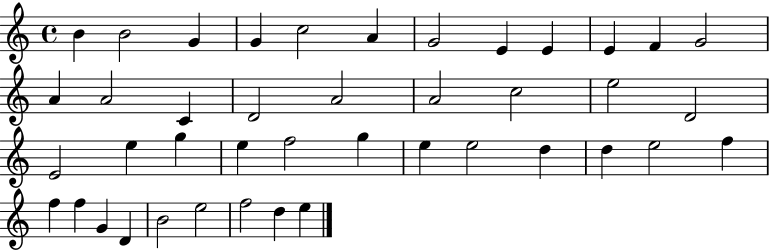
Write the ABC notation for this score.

X:1
T:
M:C
L:1/8
K:C
B2 B4 G2 | G2 c4 A2 | G4 E2 E2 | E2 F2 G4 |
A2 A4 C2 | D4 A4 | A4 c4 | e4 D4 |
E4 e2 g2 | e2 f4 g2 | e2 e4 d2 | d2 e4 f2 |
f2 f2 G2 D2 | B4 e4 | f4 d2 e2 |]